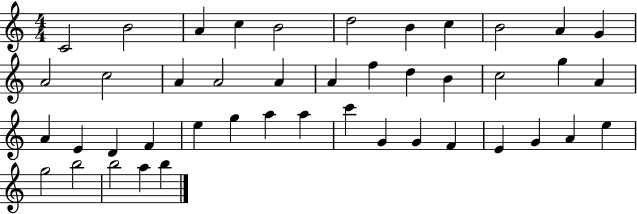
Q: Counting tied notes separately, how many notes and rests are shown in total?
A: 44